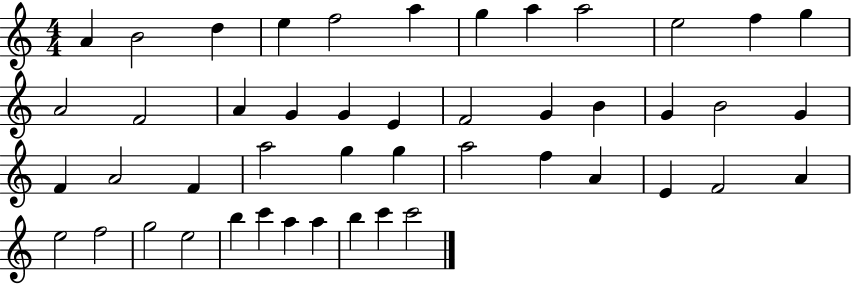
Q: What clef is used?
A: treble